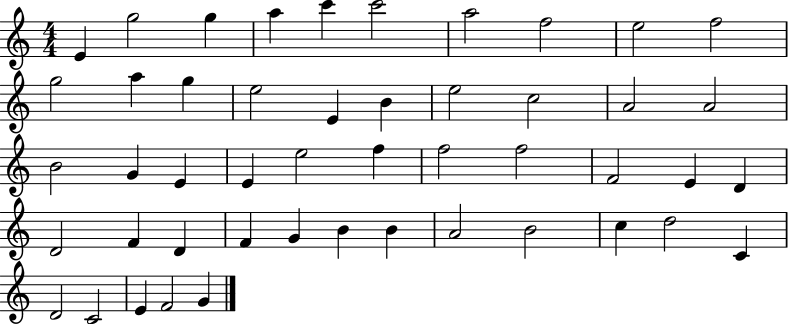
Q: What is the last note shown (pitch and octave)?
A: G4